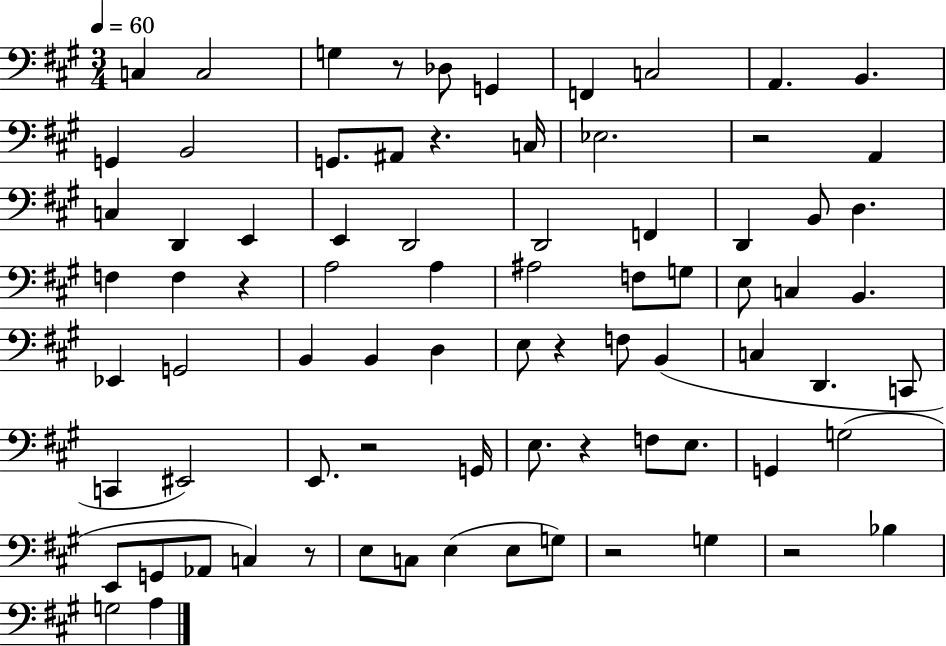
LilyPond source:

{
  \clef bass
  \numericTimeSignature
  \time 3/4
  \key a \major
  \tempo 4 = 60
  c4 c2 | g4 r8 des8 g,4 | f,4 c2 | a,4. b,4. | \break g,4 b,2 | g,8. ais,8 r4. c16 | ees2. | r2 a,4 | \break c4 d,4 e,4 | e,4 d,2 | d,2 f,4 | d,4 b,8 d4. | \break f4 f4 r4 | a2 a4 | ais2 f8 g8 | e8 c4 b,4. | \break ees,4 g,2 | b,4 b,4 d4 | e8 r4 f8 b,4( | c4 d,4. c,8 | \break c,4 eis,2) | e,8. r2 g,16 | e8. r4 f8 e8. | g,4 g2( | \break e,8 g,8 aes,8 c4) r8 | e8 c8 e4( e8 g8) | r2 g4 | r2 bes4 | \break g2 a4 | \bar "|."
}